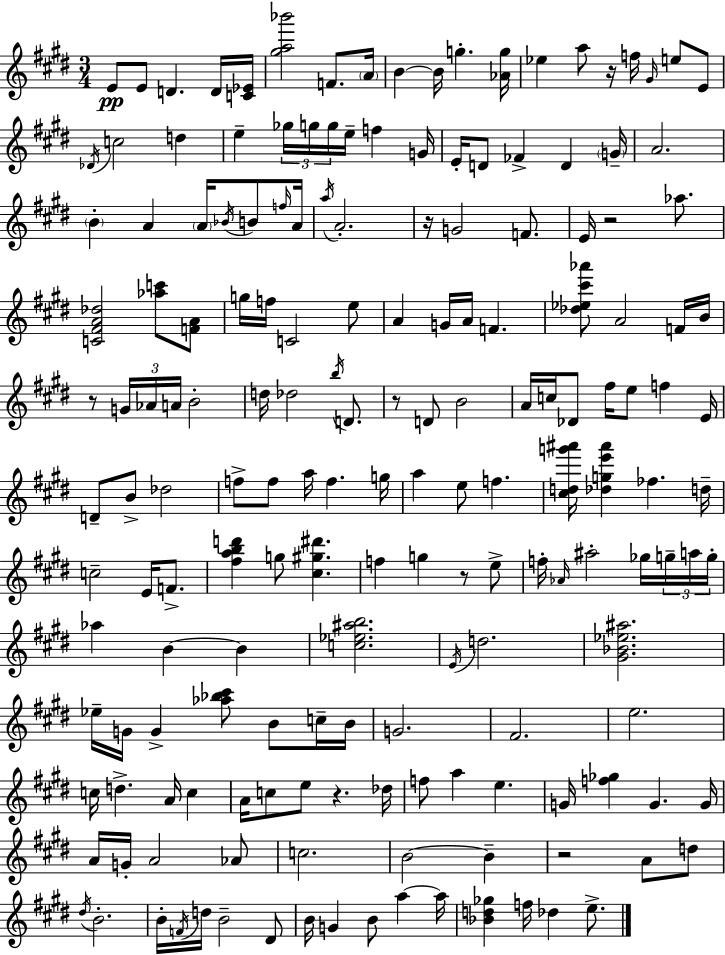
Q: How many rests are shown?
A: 8